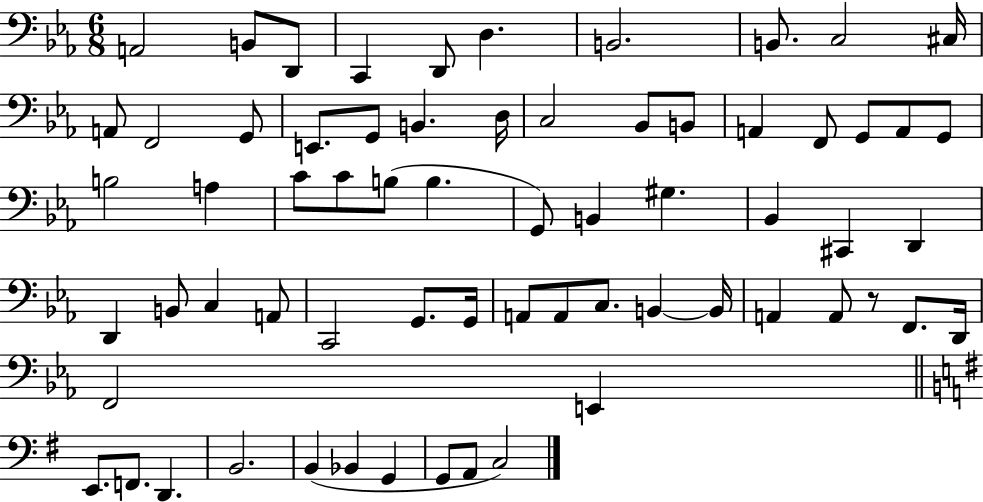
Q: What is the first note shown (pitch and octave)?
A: A2